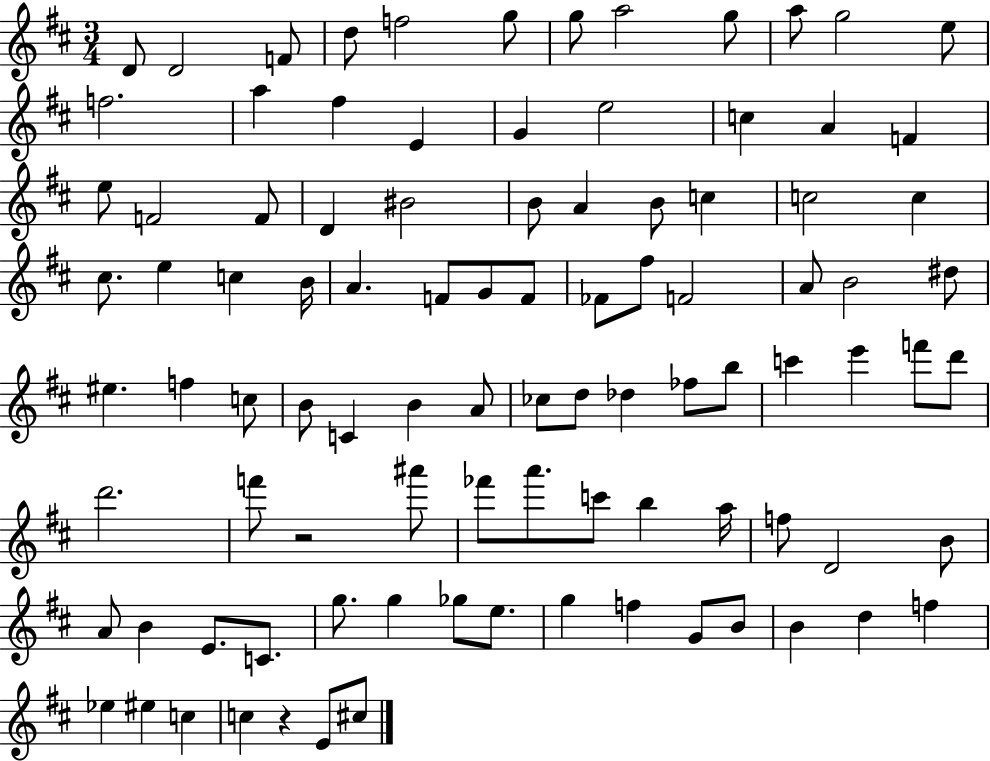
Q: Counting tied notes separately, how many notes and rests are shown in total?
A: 96